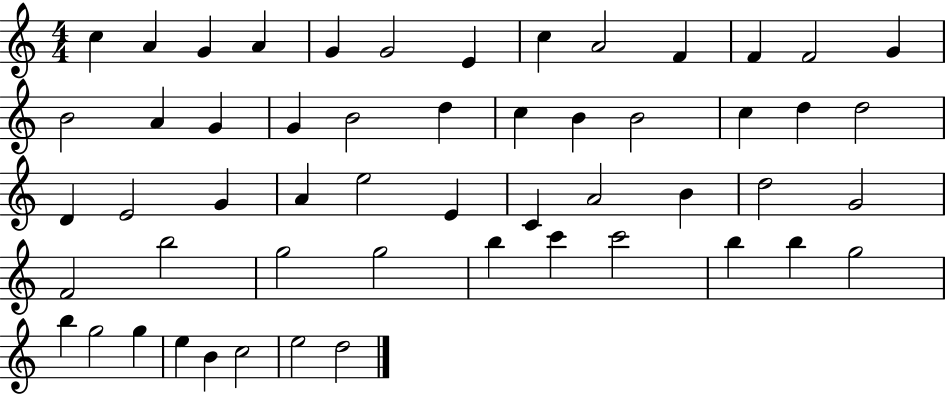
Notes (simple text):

C5/q A4/q G4/q A4/q G4/q G4/h E4/q C5/q A4/h F4/q F4/q F4/h G4/q B4/h A4/q G4/q G4/q B4/h D5/q C5/q B4/q B4/h C5/q D5/q D5/h D4/q E4/h G4/q A4/q E5/h E4/q C4/q A4/h B4/q D5/h G4/h F4/h B5/h G5/h G5/h B5/q C6/q C6/h B5/q B5/q G5/h B5/q G5/h G5/q E5/q B4/q C5/h E5/h D5/h